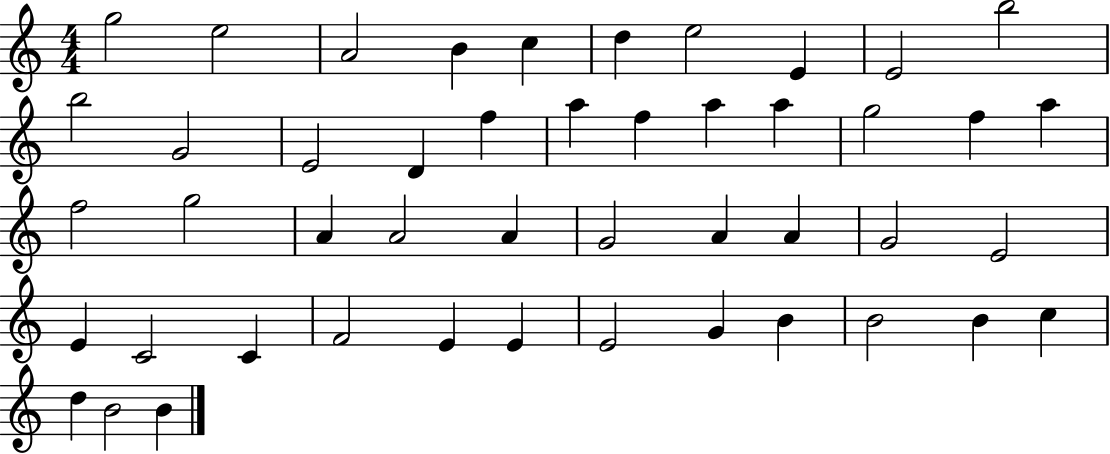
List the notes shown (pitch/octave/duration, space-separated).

G5/h E5/h A4/h B4/q C5/q D5/q E5/h E4/q E4/h B5/h B5/h G4/h E4/h D4/q F5/q A5/q F5/q A5/q A5/q G5/h F5/q A5/q F5/h G5/h A4/q A4/h A4/q G4/h A4/q A4/q G4/h E4/h E4/q C4/h C4/q F4/h E4/q E4/q E4/h G4/q B4/q B4/h B4/q C5/q D5/q B4/h B4/q